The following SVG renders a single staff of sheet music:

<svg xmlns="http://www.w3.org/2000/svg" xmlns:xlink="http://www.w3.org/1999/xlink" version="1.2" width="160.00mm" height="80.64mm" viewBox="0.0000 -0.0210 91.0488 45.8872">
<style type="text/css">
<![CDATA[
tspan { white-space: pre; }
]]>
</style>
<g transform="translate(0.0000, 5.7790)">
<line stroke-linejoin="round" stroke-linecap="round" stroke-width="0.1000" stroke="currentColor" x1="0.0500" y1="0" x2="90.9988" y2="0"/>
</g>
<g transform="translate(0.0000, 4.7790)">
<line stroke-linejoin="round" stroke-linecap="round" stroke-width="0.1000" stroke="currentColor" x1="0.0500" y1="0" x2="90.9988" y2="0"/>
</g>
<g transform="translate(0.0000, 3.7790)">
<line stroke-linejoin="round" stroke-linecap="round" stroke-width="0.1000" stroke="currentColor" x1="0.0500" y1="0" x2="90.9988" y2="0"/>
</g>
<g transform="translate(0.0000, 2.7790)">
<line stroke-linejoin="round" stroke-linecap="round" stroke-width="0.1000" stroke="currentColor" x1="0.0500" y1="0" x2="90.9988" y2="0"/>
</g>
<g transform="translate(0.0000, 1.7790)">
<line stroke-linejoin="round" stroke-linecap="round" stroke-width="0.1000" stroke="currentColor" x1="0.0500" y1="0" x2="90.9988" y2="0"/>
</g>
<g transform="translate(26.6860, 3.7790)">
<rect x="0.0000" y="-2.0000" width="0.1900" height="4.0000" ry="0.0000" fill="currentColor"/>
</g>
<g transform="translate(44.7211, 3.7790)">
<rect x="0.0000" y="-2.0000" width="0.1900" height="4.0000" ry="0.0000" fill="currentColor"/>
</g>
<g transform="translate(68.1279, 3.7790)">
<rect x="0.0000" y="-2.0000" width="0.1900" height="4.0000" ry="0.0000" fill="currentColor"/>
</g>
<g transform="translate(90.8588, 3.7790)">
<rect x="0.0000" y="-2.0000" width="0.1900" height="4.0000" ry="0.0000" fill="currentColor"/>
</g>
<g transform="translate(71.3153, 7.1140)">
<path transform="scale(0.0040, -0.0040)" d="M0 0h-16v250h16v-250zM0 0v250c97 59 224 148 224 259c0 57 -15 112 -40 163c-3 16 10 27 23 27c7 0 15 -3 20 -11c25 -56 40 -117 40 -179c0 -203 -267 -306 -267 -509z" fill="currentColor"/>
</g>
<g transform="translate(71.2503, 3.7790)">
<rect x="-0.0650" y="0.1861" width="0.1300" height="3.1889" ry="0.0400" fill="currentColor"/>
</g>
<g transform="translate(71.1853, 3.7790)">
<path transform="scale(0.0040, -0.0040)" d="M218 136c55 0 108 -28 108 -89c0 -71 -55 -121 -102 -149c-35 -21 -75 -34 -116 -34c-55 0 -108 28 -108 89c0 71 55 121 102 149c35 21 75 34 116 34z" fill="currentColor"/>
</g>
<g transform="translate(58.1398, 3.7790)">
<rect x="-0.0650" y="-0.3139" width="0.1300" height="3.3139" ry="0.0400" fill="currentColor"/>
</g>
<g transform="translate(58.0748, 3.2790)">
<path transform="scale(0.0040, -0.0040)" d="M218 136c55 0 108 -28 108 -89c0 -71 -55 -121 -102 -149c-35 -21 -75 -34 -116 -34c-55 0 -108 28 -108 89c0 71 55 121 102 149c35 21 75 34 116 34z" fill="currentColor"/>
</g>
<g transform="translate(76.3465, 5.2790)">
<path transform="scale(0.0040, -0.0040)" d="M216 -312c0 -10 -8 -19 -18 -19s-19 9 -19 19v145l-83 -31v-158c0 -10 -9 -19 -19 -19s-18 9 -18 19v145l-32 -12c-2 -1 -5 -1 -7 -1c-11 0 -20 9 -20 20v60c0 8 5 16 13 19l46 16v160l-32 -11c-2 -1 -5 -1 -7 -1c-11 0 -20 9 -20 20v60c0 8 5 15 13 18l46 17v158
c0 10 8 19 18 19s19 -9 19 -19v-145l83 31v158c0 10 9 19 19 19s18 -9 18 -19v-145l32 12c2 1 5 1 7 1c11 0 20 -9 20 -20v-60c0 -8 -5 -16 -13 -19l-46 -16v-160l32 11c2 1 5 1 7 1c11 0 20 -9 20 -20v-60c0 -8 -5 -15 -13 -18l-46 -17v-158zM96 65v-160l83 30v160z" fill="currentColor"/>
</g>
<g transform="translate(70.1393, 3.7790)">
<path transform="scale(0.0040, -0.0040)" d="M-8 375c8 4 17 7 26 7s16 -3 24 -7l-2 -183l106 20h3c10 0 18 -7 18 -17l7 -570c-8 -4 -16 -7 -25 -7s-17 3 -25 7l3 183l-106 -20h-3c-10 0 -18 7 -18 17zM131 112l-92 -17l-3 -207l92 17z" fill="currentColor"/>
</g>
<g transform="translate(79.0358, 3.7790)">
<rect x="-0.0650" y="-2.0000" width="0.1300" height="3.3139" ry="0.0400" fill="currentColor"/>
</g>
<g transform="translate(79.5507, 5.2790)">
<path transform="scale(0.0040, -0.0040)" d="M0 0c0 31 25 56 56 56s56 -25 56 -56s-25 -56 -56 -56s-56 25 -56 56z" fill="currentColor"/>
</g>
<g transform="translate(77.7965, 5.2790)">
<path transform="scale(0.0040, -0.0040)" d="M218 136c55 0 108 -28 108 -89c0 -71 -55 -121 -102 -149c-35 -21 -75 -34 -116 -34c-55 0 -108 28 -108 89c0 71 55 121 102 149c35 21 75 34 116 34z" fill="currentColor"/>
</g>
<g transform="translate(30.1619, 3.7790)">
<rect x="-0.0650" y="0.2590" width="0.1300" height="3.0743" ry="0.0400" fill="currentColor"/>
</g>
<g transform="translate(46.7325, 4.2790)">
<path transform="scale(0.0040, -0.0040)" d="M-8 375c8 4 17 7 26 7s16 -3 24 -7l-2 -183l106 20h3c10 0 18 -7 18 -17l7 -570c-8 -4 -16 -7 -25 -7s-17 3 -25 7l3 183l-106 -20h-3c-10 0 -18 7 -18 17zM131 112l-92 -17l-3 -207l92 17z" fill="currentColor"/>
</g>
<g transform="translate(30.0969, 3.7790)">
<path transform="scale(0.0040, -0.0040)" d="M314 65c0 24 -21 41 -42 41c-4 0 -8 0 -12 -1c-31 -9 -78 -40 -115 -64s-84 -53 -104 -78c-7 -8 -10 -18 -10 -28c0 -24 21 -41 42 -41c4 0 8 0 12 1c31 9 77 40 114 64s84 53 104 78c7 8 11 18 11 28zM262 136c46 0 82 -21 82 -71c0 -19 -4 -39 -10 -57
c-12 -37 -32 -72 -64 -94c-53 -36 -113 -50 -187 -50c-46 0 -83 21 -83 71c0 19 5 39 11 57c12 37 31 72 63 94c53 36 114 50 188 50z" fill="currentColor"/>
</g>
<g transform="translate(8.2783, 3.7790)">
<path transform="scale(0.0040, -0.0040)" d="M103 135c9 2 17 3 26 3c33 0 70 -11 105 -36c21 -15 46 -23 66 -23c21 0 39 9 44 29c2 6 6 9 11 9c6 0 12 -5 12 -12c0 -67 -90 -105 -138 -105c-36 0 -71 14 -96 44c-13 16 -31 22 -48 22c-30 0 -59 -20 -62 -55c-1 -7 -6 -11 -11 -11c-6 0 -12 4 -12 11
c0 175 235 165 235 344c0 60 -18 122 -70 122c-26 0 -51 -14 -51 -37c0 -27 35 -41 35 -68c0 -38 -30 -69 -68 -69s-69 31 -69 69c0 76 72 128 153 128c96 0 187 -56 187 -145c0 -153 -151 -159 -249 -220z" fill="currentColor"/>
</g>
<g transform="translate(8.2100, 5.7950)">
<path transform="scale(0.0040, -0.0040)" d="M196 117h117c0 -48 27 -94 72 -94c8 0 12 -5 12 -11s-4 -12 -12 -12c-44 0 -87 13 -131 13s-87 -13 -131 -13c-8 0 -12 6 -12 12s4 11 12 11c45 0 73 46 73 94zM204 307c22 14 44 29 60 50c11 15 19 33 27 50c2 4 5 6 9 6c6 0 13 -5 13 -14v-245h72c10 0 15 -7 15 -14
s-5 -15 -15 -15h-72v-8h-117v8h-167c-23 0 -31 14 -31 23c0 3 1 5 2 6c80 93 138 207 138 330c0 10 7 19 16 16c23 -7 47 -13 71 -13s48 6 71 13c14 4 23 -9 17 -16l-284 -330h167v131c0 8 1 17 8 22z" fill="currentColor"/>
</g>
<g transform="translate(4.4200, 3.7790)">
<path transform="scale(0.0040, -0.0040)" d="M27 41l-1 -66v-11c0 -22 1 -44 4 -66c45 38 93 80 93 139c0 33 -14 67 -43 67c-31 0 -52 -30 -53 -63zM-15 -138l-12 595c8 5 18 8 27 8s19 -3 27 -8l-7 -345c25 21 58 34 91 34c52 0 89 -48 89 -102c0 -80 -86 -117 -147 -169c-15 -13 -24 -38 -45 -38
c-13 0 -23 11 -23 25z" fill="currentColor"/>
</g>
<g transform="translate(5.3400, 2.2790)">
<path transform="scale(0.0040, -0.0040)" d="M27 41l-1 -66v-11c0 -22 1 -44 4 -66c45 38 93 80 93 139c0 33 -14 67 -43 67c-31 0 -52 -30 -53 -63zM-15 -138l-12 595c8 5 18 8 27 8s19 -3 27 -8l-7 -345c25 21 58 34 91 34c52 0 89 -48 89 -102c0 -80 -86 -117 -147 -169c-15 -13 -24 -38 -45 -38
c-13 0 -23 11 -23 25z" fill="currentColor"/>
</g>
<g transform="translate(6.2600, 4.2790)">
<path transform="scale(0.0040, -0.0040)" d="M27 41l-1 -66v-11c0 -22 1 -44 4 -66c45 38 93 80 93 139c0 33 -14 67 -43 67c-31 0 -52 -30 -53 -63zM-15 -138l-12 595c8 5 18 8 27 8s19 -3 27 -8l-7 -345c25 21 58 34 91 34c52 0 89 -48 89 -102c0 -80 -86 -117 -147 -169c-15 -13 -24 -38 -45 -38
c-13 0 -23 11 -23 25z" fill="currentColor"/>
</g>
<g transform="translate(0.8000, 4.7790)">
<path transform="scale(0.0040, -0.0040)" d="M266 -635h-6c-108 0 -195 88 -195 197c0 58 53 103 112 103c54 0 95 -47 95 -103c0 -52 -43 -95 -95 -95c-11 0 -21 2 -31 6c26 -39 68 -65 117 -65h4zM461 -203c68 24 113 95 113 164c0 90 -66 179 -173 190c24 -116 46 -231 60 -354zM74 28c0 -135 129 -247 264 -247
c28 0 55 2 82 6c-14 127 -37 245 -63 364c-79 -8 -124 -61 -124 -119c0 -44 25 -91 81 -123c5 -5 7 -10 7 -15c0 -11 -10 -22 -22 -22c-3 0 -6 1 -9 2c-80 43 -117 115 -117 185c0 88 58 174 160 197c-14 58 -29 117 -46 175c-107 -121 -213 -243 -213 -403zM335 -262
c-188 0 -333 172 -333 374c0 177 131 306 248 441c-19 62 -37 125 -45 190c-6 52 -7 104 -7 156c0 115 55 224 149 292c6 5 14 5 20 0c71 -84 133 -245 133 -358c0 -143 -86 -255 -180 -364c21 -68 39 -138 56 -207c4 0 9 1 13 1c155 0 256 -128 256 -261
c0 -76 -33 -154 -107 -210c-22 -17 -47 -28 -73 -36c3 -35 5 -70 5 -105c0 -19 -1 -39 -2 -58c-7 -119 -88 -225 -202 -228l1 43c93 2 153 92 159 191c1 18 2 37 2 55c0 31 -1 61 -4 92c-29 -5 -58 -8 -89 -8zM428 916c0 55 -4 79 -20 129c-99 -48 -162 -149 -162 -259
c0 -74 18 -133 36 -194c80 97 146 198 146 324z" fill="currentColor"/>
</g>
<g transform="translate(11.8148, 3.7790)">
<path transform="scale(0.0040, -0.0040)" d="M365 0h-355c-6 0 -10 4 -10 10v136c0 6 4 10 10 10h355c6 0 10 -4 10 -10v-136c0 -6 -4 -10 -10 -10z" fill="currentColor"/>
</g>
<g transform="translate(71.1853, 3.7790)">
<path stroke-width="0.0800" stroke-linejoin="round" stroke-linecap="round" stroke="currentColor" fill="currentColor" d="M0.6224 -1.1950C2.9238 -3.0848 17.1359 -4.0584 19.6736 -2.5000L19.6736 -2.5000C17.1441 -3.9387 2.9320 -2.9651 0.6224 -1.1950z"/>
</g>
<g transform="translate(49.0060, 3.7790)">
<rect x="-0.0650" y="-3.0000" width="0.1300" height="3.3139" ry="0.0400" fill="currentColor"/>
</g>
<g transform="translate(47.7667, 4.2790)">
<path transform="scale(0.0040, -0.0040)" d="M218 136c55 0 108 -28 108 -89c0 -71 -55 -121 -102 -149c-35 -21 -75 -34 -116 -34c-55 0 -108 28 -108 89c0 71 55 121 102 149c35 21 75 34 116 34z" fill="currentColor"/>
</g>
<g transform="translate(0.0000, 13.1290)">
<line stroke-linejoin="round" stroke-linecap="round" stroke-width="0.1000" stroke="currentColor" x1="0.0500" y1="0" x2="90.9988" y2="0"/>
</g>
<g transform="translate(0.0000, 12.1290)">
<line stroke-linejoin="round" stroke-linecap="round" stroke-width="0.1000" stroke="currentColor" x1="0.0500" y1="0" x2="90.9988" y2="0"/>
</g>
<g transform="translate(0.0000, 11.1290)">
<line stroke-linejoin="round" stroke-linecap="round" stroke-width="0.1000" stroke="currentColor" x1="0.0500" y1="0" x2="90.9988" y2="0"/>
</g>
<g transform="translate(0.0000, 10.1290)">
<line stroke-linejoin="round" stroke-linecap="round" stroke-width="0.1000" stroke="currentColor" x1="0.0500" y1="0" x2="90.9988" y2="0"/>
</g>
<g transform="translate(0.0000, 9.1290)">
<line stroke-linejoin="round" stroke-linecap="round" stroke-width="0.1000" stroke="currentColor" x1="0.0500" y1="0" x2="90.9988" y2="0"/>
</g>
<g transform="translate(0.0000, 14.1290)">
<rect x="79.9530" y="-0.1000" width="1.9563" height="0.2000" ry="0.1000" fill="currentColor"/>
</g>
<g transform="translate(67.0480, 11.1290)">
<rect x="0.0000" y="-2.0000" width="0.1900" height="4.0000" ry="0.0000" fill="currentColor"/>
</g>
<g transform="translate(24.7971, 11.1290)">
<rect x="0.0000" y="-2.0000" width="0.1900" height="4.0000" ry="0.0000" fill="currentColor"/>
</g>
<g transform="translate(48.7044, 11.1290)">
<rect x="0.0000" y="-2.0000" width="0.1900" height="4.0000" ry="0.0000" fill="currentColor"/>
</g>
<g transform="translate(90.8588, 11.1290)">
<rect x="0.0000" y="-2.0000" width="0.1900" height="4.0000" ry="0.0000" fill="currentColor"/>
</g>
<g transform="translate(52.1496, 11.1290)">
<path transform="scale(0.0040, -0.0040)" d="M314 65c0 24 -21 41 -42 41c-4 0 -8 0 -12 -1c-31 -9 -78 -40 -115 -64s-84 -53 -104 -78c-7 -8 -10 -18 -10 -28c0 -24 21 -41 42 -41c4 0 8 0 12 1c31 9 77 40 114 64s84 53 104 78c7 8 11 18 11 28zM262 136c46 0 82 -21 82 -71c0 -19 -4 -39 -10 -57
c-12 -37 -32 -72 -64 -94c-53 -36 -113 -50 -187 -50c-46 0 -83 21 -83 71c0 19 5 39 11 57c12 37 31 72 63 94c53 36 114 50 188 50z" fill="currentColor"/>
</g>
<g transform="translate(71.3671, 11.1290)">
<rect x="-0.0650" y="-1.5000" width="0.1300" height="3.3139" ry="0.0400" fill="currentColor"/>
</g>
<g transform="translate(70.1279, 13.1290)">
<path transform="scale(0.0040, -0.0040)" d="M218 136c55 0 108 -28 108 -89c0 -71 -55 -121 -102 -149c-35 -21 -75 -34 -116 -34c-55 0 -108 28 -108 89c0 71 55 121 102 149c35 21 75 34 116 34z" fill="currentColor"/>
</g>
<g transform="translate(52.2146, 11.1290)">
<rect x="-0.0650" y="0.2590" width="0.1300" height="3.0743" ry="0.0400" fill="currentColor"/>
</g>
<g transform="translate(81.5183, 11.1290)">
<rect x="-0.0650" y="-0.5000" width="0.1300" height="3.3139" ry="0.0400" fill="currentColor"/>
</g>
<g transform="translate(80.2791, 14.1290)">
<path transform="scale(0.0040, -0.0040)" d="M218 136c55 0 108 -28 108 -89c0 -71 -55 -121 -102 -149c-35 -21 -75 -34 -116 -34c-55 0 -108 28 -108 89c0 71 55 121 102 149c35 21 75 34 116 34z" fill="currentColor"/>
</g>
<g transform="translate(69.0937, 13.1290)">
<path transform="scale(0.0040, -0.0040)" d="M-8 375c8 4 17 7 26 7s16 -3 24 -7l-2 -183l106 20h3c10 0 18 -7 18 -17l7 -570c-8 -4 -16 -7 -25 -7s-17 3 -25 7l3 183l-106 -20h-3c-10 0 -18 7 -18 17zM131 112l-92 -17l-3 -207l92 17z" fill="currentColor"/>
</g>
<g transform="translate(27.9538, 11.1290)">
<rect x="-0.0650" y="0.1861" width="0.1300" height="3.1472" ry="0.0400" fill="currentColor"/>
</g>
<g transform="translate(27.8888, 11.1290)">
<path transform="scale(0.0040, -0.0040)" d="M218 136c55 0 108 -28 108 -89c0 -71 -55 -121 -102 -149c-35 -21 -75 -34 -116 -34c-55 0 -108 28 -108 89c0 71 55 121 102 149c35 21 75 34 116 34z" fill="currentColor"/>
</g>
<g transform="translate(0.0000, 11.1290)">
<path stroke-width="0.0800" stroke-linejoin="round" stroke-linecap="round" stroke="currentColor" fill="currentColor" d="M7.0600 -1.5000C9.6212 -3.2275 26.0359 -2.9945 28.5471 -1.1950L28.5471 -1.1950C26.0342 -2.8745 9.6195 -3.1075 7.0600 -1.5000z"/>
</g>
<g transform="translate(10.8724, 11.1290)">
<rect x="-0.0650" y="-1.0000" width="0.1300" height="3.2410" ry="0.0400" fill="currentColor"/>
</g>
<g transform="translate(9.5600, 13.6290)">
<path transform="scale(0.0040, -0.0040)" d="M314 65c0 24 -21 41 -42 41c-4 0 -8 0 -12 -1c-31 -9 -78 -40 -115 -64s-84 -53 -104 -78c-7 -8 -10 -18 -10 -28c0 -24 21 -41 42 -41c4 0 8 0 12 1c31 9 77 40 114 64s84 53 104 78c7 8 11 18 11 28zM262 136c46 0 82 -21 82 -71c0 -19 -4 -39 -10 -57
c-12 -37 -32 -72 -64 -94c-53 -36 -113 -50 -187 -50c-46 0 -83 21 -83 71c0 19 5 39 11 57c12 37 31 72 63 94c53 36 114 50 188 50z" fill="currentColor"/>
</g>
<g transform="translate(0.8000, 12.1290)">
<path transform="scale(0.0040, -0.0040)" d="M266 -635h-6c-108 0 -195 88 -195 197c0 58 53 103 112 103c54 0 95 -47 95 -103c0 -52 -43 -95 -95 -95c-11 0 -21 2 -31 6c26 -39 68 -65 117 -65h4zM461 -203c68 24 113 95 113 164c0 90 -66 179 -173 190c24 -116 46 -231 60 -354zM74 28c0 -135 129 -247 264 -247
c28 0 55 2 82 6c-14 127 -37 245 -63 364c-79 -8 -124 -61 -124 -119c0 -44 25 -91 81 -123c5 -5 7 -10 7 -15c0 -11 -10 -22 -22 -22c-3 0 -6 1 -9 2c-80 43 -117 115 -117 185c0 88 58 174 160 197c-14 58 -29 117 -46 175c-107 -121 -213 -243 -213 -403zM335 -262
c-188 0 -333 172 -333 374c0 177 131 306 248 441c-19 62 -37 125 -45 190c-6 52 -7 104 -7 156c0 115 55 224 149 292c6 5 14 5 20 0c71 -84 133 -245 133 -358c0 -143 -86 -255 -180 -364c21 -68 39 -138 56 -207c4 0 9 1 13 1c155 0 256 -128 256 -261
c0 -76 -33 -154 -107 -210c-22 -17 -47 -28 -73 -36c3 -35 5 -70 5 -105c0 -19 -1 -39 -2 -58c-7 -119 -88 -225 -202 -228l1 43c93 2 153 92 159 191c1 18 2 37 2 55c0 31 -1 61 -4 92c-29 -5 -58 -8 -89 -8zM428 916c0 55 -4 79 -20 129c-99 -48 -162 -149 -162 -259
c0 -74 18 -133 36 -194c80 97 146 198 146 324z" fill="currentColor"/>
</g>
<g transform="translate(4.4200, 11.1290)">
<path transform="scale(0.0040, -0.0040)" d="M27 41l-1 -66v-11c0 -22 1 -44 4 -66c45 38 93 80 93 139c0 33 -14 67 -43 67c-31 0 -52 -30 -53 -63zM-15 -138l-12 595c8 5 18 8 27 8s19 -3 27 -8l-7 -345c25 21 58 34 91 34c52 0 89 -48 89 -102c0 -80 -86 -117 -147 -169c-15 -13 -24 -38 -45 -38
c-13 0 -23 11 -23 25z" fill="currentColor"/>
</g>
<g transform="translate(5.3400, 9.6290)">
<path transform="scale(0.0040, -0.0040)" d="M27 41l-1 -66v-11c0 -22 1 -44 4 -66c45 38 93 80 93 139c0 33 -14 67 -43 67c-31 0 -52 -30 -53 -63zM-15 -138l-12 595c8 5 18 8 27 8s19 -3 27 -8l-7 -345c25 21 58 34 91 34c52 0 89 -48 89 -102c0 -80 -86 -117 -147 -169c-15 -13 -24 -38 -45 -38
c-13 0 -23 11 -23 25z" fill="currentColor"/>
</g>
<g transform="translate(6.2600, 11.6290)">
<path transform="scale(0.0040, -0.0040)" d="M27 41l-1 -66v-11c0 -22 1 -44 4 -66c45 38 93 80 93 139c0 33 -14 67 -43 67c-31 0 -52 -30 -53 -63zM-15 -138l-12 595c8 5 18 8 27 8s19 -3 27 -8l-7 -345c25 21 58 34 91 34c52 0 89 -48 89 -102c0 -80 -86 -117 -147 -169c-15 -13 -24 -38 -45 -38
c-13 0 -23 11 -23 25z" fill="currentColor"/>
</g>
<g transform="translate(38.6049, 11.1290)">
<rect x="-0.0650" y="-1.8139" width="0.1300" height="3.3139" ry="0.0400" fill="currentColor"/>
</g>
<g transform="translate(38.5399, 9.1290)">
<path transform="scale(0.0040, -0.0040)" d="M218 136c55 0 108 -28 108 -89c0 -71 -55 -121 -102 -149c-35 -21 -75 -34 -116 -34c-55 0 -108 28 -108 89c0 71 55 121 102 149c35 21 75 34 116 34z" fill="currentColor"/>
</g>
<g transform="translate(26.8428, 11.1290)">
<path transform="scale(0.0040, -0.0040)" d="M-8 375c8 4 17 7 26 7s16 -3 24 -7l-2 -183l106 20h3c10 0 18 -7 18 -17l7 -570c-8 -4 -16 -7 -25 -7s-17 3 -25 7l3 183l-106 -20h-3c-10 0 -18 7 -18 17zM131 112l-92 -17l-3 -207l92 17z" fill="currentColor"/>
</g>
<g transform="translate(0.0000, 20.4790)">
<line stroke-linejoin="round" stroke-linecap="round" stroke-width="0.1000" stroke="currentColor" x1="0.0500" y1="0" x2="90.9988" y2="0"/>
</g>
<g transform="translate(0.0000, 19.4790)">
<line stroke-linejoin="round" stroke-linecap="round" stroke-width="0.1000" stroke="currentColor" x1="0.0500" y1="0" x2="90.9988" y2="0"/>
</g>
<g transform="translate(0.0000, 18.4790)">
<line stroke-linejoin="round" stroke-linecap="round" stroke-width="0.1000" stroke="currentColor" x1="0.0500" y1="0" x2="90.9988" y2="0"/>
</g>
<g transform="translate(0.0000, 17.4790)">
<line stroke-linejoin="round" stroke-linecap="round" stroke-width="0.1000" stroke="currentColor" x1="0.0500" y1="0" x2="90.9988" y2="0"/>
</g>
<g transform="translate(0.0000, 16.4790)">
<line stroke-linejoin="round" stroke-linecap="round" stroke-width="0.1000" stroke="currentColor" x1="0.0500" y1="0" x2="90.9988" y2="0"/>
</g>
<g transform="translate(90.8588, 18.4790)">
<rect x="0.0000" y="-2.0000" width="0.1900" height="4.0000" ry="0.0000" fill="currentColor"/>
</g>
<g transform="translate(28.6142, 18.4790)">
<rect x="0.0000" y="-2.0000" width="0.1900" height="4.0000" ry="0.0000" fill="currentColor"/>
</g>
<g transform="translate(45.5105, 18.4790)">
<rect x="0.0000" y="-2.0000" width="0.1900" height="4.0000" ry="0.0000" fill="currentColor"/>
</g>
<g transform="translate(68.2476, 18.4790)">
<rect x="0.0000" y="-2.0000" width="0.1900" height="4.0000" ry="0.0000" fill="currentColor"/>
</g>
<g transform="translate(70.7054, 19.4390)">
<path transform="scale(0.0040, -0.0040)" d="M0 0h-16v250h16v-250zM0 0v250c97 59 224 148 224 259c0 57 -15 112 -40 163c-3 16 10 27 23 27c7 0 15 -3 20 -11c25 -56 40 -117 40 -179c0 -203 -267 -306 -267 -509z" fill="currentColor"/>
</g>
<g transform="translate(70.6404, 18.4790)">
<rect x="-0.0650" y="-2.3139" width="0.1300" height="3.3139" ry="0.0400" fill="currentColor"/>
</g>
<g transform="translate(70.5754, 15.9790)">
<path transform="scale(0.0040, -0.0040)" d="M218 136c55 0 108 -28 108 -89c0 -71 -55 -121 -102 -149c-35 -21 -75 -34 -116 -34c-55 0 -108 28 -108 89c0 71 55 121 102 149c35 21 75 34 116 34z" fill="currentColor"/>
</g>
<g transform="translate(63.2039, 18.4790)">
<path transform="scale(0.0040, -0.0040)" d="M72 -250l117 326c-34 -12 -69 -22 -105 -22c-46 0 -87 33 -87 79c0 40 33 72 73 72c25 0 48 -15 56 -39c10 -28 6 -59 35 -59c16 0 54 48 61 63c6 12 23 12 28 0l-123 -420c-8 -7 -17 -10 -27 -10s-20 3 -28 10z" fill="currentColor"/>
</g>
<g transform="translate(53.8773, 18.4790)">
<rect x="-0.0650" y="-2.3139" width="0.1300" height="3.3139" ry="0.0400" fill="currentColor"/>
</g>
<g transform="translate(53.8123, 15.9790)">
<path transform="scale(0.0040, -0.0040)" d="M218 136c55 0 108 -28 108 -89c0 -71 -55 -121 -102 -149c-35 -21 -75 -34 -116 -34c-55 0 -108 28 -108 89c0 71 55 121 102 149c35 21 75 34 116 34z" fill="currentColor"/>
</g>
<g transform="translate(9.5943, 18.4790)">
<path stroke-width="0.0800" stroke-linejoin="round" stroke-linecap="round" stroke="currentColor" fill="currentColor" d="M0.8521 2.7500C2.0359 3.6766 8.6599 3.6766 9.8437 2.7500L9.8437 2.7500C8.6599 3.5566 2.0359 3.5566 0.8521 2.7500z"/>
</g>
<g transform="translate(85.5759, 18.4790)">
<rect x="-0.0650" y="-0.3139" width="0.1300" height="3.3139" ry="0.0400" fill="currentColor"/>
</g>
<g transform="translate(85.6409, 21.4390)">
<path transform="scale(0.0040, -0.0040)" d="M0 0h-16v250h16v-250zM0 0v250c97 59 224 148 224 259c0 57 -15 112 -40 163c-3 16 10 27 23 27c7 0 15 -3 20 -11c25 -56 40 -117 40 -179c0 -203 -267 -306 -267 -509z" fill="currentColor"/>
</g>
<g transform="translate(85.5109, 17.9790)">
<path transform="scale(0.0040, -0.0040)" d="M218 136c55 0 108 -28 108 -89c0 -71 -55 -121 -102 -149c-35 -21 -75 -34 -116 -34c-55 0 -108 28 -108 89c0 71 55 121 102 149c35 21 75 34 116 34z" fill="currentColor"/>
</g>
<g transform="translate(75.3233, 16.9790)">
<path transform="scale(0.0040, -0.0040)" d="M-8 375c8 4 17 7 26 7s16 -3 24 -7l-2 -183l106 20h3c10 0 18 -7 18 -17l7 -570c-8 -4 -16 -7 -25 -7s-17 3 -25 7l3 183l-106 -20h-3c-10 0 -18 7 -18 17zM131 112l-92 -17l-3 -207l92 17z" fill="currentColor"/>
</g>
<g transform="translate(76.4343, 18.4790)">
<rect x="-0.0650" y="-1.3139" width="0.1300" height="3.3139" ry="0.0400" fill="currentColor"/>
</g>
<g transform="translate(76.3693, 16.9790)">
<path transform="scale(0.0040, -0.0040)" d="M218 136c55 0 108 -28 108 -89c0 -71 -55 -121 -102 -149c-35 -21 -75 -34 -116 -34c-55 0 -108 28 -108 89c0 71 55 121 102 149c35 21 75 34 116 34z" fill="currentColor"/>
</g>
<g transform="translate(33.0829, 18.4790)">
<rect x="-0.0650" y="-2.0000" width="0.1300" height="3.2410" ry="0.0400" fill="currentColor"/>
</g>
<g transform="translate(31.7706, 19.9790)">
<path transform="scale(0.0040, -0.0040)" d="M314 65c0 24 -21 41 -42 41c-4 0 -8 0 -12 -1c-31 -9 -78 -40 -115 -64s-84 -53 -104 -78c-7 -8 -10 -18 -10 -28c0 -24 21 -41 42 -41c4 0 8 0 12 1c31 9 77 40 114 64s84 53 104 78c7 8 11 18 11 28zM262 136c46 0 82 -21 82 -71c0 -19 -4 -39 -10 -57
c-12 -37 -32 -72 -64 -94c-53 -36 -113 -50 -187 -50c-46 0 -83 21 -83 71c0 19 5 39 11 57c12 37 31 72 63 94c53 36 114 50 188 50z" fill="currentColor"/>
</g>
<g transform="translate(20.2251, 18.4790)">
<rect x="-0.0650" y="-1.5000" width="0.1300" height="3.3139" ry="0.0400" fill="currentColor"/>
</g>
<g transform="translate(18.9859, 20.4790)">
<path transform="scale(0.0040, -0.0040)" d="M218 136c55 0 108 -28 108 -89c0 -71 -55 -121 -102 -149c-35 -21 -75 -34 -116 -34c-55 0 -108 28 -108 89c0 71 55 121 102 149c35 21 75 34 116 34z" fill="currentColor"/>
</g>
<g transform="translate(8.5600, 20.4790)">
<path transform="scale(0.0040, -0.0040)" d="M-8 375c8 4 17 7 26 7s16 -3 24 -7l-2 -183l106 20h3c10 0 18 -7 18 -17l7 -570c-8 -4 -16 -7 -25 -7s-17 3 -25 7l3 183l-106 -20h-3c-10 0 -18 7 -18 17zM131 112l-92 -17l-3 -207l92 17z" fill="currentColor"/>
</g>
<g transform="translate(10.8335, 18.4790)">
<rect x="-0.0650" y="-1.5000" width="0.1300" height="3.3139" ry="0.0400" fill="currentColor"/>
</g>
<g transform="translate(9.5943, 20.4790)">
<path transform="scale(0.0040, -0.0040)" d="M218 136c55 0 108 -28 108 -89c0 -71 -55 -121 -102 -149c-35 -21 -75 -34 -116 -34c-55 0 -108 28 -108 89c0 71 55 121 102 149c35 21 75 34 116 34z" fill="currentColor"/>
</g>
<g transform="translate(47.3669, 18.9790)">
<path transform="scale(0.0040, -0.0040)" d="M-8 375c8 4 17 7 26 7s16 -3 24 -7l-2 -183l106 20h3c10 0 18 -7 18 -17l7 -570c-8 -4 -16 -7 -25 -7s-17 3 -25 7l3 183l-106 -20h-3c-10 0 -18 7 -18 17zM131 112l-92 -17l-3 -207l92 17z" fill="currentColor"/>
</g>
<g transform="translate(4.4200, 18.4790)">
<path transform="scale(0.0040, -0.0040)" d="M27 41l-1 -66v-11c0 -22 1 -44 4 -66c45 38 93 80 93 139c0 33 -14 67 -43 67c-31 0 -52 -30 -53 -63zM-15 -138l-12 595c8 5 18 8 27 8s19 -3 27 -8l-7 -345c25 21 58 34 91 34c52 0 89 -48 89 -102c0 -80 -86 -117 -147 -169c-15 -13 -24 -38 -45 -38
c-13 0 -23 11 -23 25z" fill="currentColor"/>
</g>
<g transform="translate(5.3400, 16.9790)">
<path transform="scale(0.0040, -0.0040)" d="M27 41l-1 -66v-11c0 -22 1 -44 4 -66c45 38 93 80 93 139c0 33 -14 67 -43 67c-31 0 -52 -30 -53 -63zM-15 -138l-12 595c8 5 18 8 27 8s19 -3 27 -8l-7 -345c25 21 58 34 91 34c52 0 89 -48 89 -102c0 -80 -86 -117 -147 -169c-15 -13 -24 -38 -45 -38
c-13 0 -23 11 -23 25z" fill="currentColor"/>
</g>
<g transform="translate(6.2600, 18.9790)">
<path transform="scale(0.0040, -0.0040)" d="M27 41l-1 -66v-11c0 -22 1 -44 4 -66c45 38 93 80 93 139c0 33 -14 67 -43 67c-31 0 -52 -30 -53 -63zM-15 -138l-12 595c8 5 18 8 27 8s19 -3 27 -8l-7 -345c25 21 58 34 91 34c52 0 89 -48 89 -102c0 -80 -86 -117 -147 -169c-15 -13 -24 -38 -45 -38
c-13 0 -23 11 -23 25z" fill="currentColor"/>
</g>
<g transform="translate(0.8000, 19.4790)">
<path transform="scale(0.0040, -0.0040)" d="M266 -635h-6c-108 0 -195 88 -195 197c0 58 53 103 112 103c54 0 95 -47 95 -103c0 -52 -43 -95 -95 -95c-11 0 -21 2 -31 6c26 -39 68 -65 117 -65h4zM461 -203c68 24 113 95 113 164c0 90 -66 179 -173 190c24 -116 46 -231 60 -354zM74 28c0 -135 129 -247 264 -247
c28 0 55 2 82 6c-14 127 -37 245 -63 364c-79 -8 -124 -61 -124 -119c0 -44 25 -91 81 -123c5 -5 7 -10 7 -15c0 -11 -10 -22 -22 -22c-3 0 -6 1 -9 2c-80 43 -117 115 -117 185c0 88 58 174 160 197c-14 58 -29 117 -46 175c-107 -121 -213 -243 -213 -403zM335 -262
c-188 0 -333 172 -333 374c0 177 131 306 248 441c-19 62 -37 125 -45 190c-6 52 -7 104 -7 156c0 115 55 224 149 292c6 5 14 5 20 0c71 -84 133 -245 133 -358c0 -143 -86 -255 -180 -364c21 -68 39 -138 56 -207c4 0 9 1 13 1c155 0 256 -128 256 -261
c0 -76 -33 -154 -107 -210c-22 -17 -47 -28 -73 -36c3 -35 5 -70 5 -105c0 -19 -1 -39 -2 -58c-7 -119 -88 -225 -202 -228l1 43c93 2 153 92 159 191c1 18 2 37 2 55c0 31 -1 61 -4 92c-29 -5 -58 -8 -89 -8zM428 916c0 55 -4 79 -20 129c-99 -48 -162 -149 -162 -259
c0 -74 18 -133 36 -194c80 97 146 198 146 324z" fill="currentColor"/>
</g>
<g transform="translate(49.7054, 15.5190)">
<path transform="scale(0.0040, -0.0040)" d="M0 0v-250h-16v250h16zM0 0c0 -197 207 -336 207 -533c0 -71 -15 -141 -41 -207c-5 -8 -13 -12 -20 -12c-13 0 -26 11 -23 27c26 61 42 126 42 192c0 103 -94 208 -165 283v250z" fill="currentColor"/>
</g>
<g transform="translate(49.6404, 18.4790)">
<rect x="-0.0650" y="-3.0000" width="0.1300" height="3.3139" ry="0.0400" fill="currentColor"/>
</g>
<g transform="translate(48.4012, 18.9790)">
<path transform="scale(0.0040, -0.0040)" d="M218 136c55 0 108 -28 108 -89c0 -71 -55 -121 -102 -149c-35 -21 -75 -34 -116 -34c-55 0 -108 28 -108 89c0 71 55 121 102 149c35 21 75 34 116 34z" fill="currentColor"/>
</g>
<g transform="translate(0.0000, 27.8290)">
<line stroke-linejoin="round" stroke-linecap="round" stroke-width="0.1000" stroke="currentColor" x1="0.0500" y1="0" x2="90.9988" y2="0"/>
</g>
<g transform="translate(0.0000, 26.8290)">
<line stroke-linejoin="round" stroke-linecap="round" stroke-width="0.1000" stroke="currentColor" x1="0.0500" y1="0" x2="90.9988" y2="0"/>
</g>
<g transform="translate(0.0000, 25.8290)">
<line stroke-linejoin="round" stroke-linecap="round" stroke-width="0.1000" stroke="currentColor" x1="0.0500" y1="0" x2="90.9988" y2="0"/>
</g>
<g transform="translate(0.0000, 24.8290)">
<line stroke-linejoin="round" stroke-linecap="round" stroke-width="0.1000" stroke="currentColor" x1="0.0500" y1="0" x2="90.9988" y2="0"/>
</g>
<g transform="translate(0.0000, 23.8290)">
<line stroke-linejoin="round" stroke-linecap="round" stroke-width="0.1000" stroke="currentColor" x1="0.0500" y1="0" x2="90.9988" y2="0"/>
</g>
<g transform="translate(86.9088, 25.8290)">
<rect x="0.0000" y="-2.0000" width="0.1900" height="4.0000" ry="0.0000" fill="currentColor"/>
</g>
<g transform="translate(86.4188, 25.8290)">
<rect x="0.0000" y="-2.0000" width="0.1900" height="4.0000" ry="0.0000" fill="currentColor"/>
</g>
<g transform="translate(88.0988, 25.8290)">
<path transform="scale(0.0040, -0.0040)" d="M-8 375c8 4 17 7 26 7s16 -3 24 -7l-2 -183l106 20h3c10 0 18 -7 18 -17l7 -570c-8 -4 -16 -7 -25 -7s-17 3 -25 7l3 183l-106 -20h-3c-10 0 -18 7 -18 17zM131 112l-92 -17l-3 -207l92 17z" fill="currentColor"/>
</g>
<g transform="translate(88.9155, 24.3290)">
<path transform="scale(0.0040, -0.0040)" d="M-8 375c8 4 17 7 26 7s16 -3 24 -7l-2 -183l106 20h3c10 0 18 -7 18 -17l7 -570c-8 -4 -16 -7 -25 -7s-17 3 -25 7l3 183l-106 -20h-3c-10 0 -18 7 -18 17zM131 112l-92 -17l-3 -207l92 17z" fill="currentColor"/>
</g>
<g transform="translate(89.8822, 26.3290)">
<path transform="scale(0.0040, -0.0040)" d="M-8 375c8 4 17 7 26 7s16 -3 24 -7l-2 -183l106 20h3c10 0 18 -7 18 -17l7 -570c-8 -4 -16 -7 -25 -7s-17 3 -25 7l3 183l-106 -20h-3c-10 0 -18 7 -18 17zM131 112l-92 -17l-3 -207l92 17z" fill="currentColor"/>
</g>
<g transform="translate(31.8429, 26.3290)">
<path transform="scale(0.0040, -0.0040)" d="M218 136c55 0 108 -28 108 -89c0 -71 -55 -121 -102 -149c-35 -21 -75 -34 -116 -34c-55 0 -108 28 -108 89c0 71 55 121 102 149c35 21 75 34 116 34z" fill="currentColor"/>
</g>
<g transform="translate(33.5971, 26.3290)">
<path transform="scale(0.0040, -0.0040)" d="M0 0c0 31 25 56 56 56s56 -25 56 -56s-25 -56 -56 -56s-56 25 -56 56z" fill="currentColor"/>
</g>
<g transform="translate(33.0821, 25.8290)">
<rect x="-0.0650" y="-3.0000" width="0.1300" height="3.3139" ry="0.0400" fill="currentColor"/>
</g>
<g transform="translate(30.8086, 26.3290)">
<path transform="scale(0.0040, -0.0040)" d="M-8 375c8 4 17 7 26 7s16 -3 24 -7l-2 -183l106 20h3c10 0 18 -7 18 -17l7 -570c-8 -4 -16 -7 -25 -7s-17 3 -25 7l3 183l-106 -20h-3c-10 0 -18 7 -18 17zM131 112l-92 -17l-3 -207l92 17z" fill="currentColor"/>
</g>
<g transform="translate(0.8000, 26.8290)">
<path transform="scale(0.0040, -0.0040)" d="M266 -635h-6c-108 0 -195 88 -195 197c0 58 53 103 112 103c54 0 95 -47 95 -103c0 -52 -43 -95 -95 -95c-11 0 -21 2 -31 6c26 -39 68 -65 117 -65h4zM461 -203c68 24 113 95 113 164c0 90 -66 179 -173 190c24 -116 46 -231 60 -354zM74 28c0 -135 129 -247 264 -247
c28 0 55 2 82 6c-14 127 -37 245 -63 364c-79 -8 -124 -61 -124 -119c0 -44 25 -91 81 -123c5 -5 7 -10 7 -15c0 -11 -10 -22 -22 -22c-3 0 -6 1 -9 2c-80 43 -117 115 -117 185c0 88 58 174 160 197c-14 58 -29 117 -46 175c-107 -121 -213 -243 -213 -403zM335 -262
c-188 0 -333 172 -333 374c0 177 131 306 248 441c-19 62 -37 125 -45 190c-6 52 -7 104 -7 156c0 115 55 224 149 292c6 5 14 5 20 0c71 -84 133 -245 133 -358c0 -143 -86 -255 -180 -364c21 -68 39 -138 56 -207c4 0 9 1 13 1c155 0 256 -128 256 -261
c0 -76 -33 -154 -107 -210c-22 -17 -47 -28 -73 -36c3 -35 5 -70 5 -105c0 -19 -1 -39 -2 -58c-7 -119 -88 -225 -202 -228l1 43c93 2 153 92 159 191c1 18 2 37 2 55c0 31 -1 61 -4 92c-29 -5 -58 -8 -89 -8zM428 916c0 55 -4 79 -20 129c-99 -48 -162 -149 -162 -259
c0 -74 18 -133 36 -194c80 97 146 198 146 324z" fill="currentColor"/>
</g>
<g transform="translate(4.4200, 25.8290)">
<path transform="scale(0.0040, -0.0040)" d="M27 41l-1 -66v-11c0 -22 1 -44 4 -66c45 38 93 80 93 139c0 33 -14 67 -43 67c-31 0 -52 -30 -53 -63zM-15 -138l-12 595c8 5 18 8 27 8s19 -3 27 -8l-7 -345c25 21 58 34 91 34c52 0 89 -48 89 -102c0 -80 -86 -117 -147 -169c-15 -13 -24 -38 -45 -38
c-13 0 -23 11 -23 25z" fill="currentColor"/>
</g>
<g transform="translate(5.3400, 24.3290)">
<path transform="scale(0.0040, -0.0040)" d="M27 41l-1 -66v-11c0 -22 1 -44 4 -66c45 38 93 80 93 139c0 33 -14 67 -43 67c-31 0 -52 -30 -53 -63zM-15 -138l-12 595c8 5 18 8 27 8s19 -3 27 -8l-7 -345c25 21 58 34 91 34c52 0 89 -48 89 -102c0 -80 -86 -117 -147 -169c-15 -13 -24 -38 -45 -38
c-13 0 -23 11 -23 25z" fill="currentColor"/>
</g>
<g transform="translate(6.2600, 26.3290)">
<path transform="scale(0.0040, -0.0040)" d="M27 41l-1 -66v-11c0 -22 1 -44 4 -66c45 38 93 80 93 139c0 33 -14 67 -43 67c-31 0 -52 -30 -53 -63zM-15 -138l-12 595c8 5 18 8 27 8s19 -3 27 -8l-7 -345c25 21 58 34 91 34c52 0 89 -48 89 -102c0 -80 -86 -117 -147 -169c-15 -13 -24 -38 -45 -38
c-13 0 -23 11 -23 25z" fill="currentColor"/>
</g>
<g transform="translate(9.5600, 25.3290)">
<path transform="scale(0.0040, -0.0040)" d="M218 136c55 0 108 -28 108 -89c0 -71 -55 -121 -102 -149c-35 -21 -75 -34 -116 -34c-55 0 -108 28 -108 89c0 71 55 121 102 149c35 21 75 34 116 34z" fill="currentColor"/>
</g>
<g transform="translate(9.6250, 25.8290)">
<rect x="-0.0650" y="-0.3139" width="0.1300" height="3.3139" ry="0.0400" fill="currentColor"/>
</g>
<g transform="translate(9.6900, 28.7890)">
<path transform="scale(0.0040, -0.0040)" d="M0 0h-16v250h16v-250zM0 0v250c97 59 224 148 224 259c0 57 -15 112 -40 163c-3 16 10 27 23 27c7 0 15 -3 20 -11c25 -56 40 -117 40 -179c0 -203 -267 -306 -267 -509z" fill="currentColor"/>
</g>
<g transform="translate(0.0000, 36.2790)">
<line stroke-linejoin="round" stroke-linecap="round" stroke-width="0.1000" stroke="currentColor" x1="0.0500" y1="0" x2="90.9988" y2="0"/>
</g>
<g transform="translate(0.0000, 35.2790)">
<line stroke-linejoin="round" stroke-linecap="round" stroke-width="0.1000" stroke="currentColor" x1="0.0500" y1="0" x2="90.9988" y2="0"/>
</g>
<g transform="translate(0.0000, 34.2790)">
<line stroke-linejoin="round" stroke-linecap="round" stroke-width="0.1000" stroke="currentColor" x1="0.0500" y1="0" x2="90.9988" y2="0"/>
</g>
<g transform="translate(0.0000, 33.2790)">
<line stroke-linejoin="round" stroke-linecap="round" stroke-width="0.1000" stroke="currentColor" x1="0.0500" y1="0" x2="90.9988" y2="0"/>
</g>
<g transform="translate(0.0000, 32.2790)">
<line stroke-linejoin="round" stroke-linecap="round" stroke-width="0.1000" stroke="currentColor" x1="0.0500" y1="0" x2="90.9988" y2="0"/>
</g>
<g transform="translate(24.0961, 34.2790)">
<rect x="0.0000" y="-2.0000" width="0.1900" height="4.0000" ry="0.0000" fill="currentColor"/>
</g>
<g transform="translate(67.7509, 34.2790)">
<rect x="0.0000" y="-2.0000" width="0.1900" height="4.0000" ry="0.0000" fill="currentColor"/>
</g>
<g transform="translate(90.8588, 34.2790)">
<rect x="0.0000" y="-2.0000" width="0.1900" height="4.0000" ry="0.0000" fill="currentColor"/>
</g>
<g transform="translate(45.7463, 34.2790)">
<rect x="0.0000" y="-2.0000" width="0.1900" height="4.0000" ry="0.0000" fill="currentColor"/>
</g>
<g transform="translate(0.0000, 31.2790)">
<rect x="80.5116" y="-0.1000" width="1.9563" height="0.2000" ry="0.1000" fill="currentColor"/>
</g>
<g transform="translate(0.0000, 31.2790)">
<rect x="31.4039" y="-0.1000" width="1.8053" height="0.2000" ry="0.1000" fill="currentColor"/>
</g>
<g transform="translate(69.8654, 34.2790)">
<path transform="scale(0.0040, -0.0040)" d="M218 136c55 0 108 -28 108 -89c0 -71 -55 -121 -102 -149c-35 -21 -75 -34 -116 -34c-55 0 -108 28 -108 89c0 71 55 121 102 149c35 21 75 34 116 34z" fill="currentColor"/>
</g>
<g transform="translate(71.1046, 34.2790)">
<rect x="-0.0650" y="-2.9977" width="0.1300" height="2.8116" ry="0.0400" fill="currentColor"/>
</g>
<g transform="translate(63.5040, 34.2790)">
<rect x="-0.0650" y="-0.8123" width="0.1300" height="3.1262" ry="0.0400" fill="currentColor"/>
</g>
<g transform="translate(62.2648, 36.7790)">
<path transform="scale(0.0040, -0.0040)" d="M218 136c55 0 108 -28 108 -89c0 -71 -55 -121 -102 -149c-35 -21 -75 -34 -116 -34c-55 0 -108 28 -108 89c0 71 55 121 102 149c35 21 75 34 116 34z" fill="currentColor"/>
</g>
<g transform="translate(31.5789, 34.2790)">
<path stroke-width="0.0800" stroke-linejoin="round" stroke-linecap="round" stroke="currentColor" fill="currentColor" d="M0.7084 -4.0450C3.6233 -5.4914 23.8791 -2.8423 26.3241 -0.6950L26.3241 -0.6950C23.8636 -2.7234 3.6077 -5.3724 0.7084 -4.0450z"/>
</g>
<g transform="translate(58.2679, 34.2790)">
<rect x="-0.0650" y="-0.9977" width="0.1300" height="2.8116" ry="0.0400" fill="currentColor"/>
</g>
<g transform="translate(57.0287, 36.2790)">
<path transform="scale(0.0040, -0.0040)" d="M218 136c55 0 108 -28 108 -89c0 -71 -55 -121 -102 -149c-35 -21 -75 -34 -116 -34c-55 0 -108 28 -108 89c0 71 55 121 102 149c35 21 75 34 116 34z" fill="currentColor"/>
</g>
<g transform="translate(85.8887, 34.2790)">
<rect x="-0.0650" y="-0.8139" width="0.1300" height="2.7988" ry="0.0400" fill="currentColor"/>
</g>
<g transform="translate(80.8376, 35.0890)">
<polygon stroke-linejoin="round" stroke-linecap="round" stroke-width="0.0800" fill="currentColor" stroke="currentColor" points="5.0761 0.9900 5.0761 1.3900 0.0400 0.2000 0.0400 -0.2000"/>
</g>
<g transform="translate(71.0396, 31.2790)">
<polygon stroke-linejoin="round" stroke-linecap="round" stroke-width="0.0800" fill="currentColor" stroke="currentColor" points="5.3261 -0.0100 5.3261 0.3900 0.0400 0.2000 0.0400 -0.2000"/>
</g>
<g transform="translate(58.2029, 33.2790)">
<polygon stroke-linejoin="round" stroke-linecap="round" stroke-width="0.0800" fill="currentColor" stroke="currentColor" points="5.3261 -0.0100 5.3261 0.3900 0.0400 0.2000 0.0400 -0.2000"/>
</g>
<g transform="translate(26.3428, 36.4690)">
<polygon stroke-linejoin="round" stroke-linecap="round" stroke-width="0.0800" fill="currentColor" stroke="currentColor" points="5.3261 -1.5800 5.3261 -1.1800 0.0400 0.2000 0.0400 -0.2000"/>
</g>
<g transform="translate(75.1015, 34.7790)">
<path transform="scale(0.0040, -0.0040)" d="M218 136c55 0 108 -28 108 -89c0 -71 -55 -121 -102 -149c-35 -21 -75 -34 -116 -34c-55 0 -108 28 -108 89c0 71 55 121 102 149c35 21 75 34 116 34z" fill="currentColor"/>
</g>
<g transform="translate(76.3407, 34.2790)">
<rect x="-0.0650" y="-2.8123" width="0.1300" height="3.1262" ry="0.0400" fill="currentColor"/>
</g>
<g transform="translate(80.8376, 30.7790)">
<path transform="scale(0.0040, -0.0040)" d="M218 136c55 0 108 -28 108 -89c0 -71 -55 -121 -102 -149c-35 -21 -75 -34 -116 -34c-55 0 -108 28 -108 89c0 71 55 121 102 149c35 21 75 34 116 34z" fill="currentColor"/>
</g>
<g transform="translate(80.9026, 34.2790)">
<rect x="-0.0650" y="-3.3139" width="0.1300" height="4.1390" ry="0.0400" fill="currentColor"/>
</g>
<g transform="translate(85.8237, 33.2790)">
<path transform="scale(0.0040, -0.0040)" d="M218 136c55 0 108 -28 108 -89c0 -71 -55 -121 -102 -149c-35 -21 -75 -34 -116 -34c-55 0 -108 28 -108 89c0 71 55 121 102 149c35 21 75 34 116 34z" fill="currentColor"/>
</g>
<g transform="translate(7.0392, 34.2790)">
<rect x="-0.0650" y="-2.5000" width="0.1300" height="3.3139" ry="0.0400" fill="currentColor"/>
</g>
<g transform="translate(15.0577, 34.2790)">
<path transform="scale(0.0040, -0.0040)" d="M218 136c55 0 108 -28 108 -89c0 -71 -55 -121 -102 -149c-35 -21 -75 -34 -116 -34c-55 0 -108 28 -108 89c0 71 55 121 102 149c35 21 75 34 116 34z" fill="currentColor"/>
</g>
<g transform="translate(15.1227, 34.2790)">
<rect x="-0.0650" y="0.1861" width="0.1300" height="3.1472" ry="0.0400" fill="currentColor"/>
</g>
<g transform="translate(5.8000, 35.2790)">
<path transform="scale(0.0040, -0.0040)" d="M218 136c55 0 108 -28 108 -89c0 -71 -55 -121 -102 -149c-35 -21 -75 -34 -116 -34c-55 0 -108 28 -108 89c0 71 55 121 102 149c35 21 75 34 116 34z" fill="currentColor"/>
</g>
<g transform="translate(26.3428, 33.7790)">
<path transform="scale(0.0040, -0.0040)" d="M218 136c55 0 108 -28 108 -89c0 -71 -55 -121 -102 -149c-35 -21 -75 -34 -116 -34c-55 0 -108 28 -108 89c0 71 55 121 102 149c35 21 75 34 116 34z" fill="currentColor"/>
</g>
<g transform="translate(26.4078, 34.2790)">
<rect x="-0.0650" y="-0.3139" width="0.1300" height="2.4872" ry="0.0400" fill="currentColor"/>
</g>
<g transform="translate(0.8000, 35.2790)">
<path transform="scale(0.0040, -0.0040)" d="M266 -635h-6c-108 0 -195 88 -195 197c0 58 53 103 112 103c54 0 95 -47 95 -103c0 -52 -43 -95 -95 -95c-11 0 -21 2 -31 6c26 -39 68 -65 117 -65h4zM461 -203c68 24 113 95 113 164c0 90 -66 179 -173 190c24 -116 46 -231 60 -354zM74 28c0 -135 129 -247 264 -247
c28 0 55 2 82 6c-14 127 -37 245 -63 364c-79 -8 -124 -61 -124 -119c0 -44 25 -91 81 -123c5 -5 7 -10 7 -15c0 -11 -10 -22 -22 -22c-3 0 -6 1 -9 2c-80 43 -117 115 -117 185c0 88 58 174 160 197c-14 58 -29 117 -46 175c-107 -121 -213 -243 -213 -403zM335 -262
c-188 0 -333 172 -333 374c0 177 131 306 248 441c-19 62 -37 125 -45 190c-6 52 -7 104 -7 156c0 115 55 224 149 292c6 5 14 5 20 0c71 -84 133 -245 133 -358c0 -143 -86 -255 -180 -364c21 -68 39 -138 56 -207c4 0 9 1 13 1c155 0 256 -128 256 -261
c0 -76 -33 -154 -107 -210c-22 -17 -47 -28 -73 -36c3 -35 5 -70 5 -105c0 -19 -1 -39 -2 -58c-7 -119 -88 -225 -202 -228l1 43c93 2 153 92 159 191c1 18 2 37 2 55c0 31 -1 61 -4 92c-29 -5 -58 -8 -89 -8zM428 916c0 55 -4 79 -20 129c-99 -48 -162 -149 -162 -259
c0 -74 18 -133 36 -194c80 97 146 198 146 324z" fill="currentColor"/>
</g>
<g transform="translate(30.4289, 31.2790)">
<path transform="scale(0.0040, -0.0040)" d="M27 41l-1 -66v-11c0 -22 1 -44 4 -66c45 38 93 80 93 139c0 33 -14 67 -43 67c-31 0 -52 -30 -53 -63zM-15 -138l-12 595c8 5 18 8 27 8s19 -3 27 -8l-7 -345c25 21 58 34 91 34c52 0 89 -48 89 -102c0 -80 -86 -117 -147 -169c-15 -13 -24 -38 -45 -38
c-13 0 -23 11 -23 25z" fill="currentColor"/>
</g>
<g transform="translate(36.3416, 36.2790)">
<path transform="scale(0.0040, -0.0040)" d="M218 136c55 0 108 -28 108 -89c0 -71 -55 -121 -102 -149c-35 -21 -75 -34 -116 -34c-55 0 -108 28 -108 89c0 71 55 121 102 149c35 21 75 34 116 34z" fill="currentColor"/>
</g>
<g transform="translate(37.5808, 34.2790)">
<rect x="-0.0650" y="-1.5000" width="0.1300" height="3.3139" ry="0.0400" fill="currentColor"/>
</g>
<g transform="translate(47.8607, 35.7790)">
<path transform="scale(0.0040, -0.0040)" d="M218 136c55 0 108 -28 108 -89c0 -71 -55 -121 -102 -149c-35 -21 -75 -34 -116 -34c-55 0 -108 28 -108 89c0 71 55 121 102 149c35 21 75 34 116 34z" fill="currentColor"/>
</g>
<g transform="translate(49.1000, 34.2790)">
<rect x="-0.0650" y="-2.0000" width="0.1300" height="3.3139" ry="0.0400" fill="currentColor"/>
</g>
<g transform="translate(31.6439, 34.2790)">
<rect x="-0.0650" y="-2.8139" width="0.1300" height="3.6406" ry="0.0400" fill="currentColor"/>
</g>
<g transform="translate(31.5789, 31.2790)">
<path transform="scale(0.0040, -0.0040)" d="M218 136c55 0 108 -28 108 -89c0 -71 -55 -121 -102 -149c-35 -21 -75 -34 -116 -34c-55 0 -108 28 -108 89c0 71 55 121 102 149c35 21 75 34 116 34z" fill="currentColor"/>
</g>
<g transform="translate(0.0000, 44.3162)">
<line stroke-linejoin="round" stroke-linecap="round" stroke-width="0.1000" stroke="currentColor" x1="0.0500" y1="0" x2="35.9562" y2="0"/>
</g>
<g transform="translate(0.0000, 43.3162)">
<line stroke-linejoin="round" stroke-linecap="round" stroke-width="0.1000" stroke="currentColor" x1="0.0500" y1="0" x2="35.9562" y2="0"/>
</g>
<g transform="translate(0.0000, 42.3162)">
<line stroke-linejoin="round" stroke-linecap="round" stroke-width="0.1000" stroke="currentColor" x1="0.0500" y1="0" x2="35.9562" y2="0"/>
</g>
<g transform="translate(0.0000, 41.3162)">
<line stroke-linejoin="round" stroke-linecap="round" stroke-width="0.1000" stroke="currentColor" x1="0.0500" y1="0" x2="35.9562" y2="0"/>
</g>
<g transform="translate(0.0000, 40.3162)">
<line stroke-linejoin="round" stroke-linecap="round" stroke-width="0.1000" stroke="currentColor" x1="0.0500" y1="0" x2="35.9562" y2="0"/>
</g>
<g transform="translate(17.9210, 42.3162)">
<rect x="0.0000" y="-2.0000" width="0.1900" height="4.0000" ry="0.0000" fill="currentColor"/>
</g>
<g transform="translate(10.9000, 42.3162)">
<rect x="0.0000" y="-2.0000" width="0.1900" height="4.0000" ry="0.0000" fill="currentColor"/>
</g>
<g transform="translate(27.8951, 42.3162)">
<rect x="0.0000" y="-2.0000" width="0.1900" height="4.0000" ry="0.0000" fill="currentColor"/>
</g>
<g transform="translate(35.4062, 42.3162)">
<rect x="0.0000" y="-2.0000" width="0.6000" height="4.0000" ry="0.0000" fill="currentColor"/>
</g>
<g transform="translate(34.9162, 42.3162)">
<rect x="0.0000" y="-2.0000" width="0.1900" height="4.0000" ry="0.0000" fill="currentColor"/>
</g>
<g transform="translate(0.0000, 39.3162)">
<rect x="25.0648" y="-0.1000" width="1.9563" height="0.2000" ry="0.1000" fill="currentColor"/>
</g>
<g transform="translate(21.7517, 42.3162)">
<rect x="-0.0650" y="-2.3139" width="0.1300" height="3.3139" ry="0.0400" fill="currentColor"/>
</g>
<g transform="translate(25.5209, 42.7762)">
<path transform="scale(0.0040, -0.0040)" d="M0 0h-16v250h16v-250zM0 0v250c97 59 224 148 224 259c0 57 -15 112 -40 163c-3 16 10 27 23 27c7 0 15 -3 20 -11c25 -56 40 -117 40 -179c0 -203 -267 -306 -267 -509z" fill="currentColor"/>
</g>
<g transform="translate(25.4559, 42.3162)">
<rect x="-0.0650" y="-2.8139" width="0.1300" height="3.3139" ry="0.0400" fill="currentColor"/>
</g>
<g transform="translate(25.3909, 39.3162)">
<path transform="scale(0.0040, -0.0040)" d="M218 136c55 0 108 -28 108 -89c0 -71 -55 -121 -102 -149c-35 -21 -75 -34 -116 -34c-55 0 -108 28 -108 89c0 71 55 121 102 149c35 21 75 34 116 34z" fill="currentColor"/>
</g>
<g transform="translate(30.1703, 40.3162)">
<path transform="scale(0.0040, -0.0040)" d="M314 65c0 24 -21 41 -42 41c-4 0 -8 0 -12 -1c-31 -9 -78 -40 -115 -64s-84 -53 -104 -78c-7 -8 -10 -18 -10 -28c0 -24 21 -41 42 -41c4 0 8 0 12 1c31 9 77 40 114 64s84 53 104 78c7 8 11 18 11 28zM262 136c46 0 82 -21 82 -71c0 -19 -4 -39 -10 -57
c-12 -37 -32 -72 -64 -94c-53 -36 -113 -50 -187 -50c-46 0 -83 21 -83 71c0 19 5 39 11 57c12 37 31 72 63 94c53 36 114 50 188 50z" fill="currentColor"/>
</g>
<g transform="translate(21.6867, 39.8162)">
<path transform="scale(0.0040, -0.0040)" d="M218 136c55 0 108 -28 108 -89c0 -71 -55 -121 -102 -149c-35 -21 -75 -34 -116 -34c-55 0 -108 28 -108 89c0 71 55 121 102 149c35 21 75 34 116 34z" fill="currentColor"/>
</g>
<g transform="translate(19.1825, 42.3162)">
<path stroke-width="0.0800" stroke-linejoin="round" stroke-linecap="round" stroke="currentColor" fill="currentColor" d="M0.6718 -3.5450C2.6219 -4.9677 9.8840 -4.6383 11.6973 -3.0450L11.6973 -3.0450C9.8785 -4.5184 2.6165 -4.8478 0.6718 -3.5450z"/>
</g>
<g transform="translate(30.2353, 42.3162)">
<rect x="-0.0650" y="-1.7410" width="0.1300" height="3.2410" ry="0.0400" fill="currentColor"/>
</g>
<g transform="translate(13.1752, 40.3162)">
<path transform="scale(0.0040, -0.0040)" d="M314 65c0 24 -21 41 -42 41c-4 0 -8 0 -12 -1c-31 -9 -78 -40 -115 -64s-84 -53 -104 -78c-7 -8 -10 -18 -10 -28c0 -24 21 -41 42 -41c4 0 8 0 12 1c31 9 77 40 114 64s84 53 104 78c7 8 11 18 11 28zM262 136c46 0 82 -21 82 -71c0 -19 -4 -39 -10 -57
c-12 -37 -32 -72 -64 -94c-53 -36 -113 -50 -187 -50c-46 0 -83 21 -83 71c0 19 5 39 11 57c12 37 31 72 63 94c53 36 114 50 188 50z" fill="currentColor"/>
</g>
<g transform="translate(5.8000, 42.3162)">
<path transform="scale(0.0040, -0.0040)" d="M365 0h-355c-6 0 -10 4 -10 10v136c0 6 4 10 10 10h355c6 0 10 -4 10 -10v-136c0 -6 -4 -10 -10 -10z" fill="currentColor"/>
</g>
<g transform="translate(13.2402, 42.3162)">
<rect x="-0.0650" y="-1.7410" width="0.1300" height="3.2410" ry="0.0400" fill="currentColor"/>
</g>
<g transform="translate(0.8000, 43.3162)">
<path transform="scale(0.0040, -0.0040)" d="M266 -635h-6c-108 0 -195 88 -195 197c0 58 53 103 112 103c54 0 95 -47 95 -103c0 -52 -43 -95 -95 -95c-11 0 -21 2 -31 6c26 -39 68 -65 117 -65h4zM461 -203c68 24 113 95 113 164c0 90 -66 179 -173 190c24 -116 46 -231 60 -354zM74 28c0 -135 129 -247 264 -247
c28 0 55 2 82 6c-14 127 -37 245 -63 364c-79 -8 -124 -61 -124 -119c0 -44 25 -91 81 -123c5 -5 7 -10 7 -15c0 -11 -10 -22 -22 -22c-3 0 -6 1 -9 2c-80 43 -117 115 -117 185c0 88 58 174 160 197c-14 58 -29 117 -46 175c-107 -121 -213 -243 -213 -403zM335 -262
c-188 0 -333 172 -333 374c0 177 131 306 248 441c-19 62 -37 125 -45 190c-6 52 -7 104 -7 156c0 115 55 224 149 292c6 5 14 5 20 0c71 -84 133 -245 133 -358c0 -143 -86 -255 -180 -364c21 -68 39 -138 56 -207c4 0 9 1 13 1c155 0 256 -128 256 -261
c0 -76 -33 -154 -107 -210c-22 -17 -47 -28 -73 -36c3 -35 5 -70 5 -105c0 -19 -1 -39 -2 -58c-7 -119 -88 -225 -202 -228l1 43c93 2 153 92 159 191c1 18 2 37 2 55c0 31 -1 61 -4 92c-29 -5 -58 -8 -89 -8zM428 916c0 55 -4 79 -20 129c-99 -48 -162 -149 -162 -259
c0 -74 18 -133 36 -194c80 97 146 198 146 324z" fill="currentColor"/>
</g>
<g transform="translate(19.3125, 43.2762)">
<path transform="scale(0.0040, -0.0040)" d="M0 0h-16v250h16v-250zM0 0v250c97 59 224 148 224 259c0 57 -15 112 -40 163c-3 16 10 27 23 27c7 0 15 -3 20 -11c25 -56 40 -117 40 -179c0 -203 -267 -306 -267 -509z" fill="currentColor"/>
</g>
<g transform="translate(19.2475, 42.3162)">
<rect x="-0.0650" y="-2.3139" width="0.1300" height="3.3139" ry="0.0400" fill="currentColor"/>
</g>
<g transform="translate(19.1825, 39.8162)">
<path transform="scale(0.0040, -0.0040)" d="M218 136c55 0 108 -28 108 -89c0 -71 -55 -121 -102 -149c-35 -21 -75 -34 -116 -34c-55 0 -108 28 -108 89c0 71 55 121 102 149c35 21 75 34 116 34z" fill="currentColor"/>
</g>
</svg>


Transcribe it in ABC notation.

X:1
T:
M:2/4
L:1/8
K:Eb
z4 | B4 | =A2 c2 | (=B ^F3 |
D4 | =B2) f2 | B4 | =E2 C2 |
=E2- =E2 | F4 | =A g2 z | g =e2 c |
c =A3 ||
K:Am
G2 B2 | c (_a E2 | F2 E) D | B A b d |
z4 | f4 | (g g2 a | f4) |]